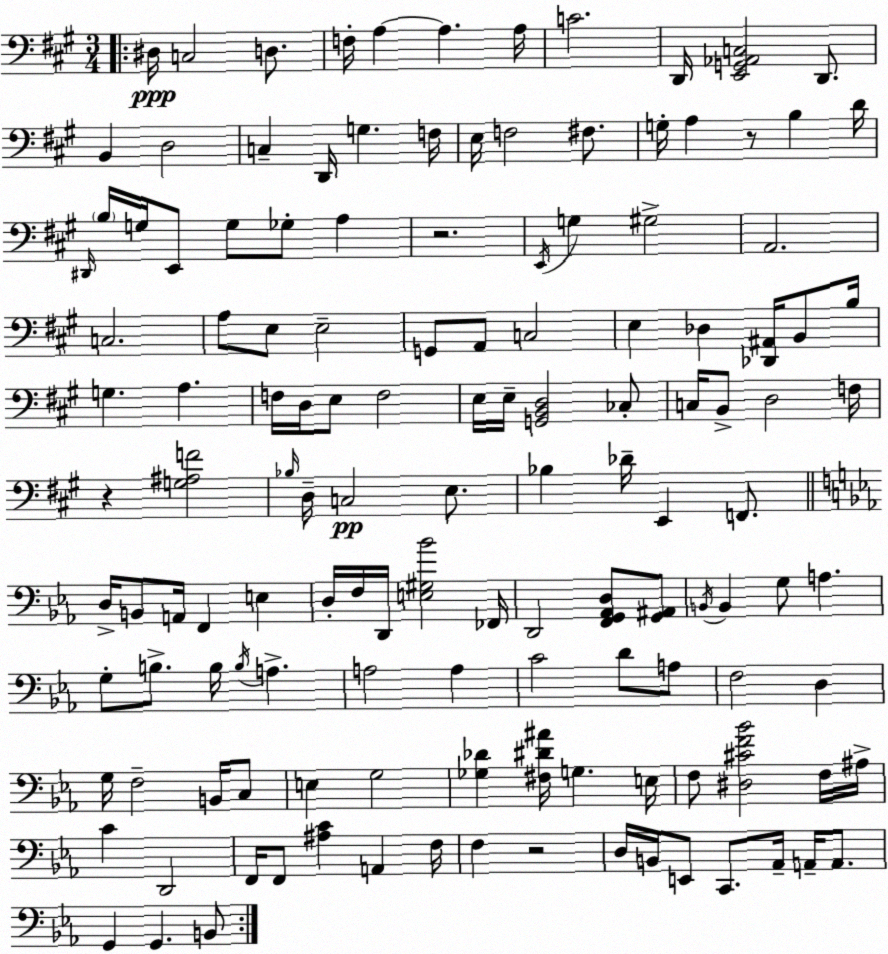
X:1
T:
M:3/4
L:1/8
K:A clef=bass
|: !ppp!^D,/2 =C,4 =D,3/2 | .=F,/2 A,2- A,3 A,/2 | =C6 | D,,/2 [E,,=G,,_A,,=C,]4 D,,3/2 |
B,,2 D,4 | !tenuto!=C,2 D,,/2 =G,3 =F,/2 | E,/2 =F,4 ^F,3/2 | .=G,/2 A,2 z B,2 D/2 |
{^D,,/2} B,/2 =G,/2 E,, =G, ._G, A,2 | z6 | {/E,,/2} =G,2 !accent!^G,4 | A,,6 |
=C,6 | A, E, !tenuto!E,4 | =G,, A,, =C,4 | E,2 _D,2 [_D,,^A,,]/2 B,, B,/2 |
=G,3 A,3 | =F,/2 D,/2 E, =F,4 | E,/2 !tenuto!E,/2 [=G,,B,,D,]4 ._C, | =C,/2 !accent!B,, D,4 =F,/2 |
z2 [=G,^A,=F]4 | {_B,/2} !tenuto!D,/2 !pp!=C,4 E,3/2 | _B,2 !tenuto!_D/2 E,,2 =F,,3/2 ||
K:Cm clef=bass
!accent!D,/2 =B,, =A,,/2 F,,2 =E,2 | .D,/2 F,/2 D,,/2 [=E,^G,B]4 _F,,/2 | D,,4 [F,,G,,A,,D,] [G,,^A,,] | {/=B,,/2} =B,,2 G, =A,3 |
.G, !accent!=B,3/2 =B,/2 {/=B,/2} !accent!=A,3 | =A,4 =A,2 | C4 D =A, | F,4 D,2 |
G,/2 !tenuto!F,4 =B,,/2 C, | =E,2 G,4 | [_G,_D]2 [^F,^D^A]/2 =G,3 =E,/2 | F, [^D,^CFB]4 F,/2 !accent!^A,/2 |
C2 D,,4 | F,,/2 F,, [^A,C]2 =A,,2 F,/2 | F,2 z4 | D,/2 =B,,/2 =E,, C,,3/2 !tenuto!A,,/2 !tenuto!=A,,/2 =A,,3/2 |
G,,2 G,,3 =B,, :|